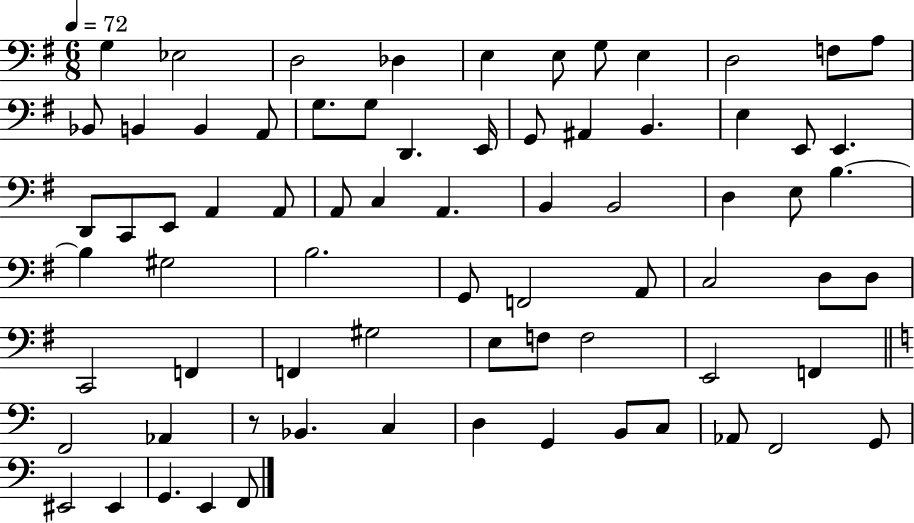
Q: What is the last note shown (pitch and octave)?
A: F2